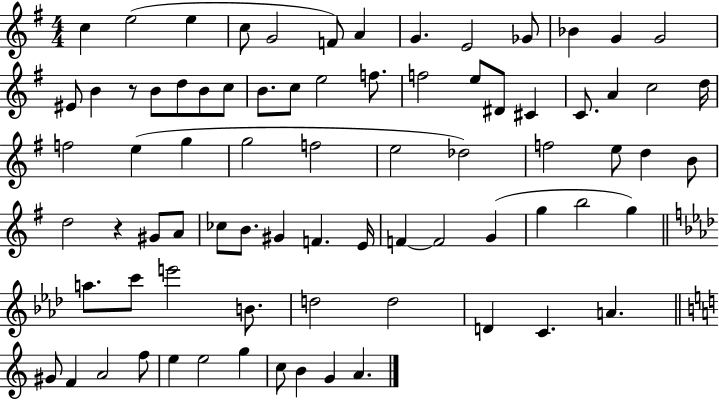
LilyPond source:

{
  \clef treble
  \numericTimeSignature
  \time 4/4
  \key g \major
  c''4 e''2( e''4 | c''8 g'2 f'8) a'4 | g'4. e'2 ges'8 | bes'4 g'4 g'2 | \break eis'8 b'4 r8 b'8 d''8 b'8 c''8 | b'8. c''8 e''2 f''8. | f''2 e''8 dis'8 cis'4 | c'8. a'4 c''2 d''16 | \break f''2 e''4( g''4 | g''2 f''2 | e''2 des''2) | f''2 e''8 d''4 b'8 | \break d''2 r4 gis'8 a'8 | ces''8 b'8. gis'4 f'4. e'16 | f'4~ f'2 g'4( | g''4 b''2 g''4) | \break \bar "||" \break \key f \minor a''8. c'''8 e'''2 b'8. | d''2 d''2 | d'4 c'4. a'4. | \bar "||" \break \key c \major gis'8 f'4 a'2 f''8 | e''4 e''2 g''4 | c''8 b'4 g'4 a'4. | \bar "|."
}